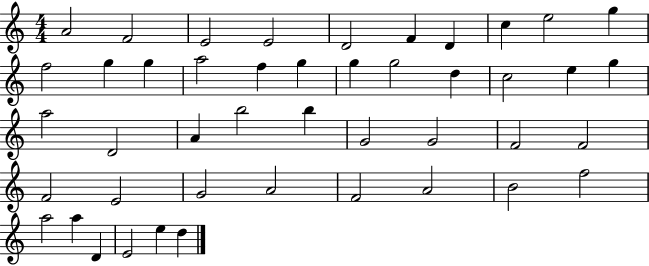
X:1
T:
M:4/4
L:1/8
K:C
A4 F4 | E4 E4 | D4 F2 D2 | c2 e4 g2 |
f4 g2 g2 | a4 f2 g2 | g2 g4 d2 | c4 e2 g2 |
a4 D4 | A2 b4 b2 | G4 G4 | F4 F4 |
F4 E4 | G4 A4 | F4 A4 | B4 f4 |
a4 a2 D2 | E4 e2 d2 |]